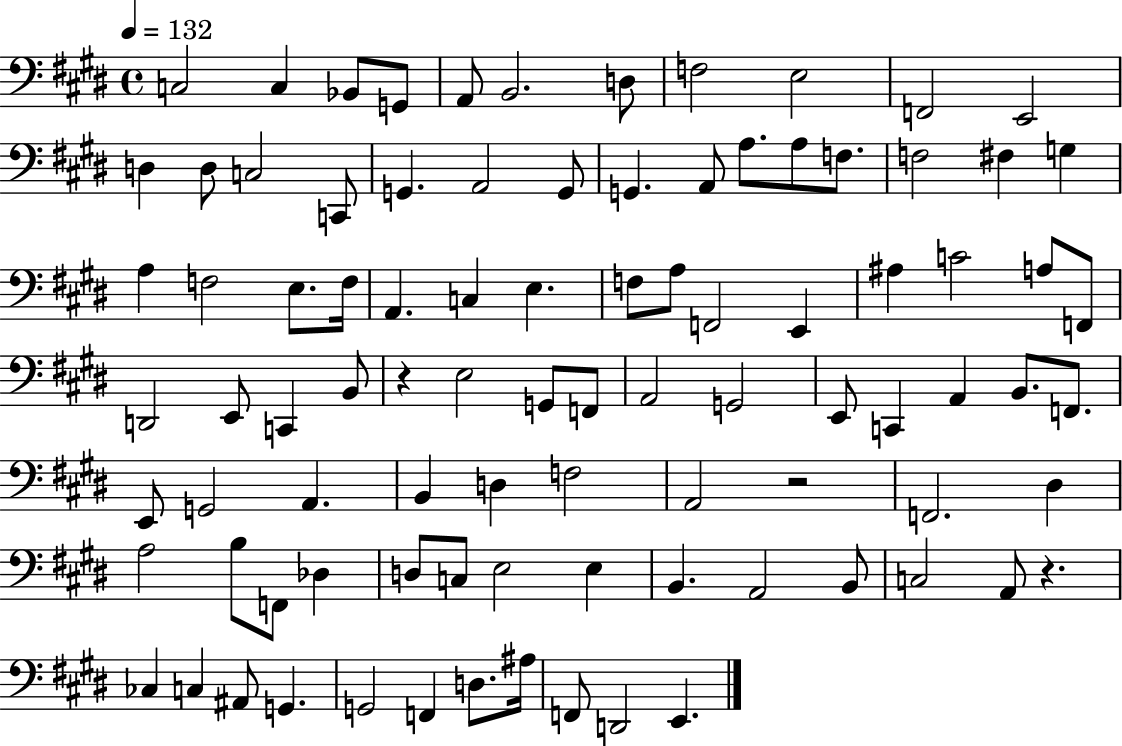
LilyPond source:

{
  \clef bass
  \time 4/4
  \defaultTimeSignature
  \key e \major
  \tempo 4 = 132
  c2 c4 bes,8 g,8 | a,8 b,2. d8 | f2 e2 | f,2 e,2 | \break d4 d8 c2 c,8 | g,4. a,2 g,8 | g,4. a,8 a8. a8 f8. | f2 fis4 g4 | \break a4 f2 e8. f16 | a,4. c4 e4. | f8 a8 f,2 e,4 | ais4 c'2 a8 f,8 | \break d,2 e,8 c,4 b,8 | r4 e2 g,8 f,8 | a,2 g,2 | e,8 c,4 a,4 b,8. f,8. | \break e,8 g,2 a,4. | b,4 d4 f2 | a,2 r2 | f,2. dis4 | \break a2 b8 f,8 des4 | d8 c8 e2 e4 | b,4. a,2 b,8 | c2 a,8 r4. | \break ces4 c4 ais,8 g,4. | g,2 f,4 d8. ais16 | f,8 d,2 e,4. | \bar "|."
}